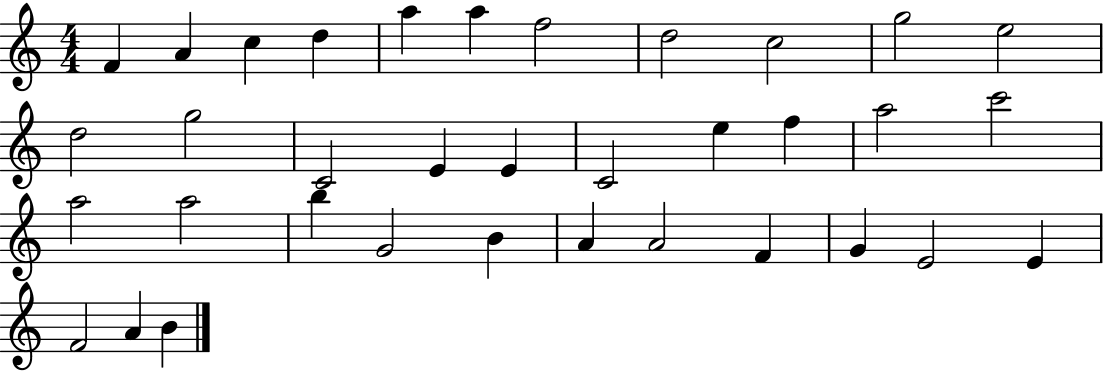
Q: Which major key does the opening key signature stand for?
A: C major